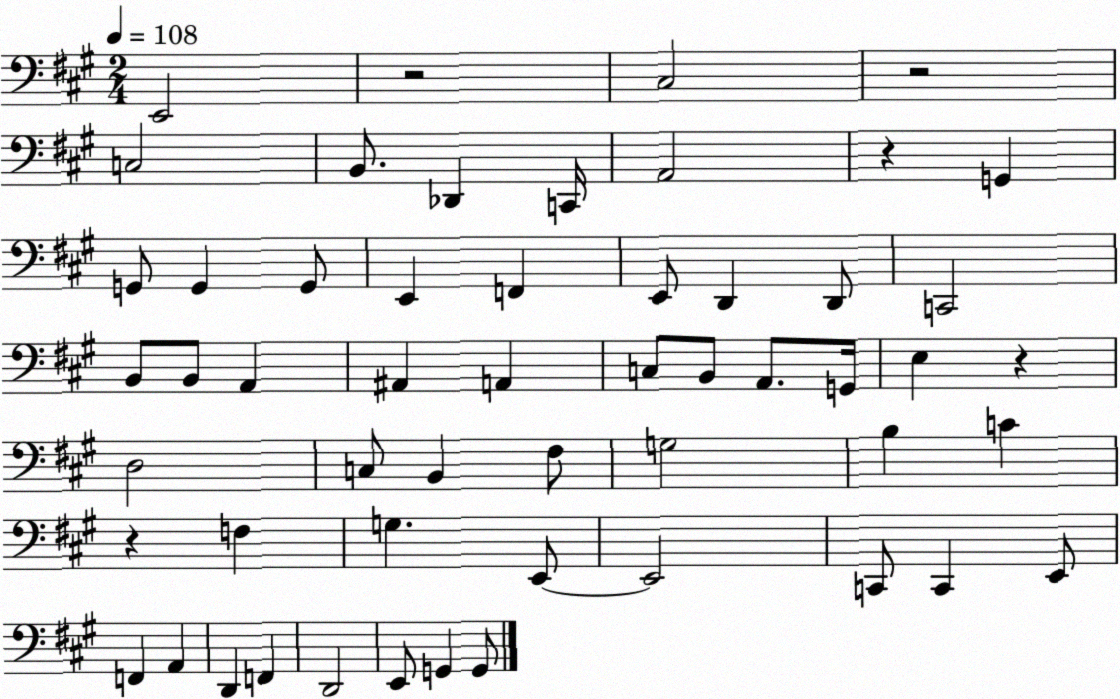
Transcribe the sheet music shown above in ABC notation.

X:1
T:
M:2/4
L:1/8
Q:1/4=108
K:A clef=bass
E,,4 | z4 | C,4 | z4 |
=C,4 | B,,3/2 _D,,2 =C,,/2 | A,,4 | z2 =G,,2 |
=G,, =G,,2 =G,, | E,,2 =F,,2 | E,, D,,2 D,, | =C,,4 |
B,, B,, A,,2 | ^A,,2 =A,,2 | =C, B,, A,,3/2 =G,,/2 | E,2 z2 |
D,4 | =C, B,,2 F, | =G,4 | B,2 =C2 |
z2 =F,2 | =G,3 E,,- | E,,4 | =C,, =C,,2 E,, |
=F,,2 A,,2 | D,,2 =F,,2 | D,,4 | E,, =G,,2 =G,, |]